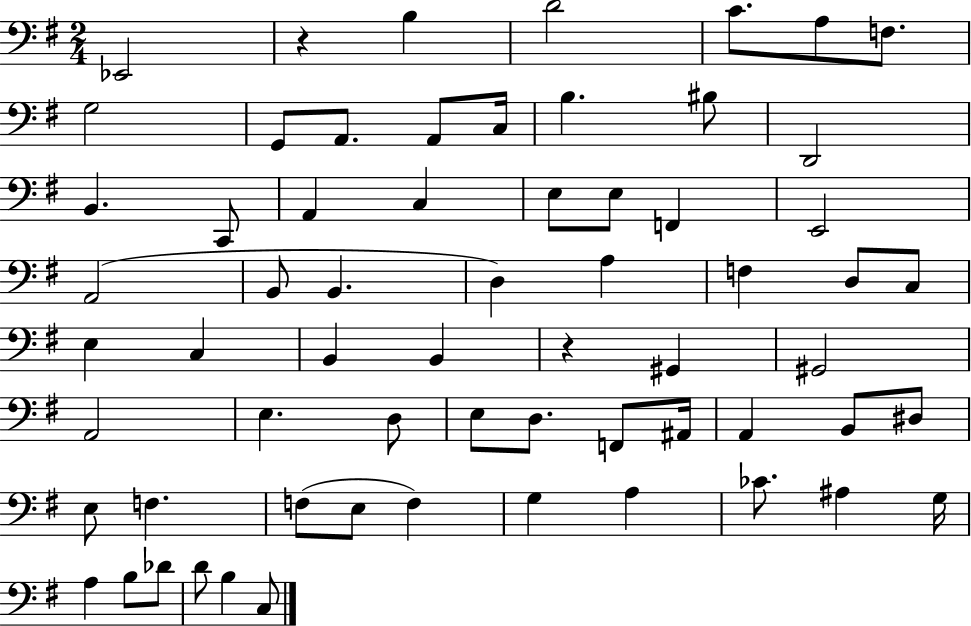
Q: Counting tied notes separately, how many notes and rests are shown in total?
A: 64